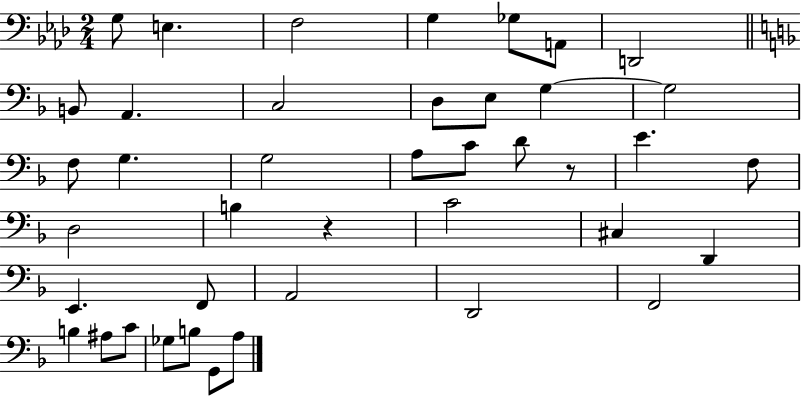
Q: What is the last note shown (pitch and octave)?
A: A3